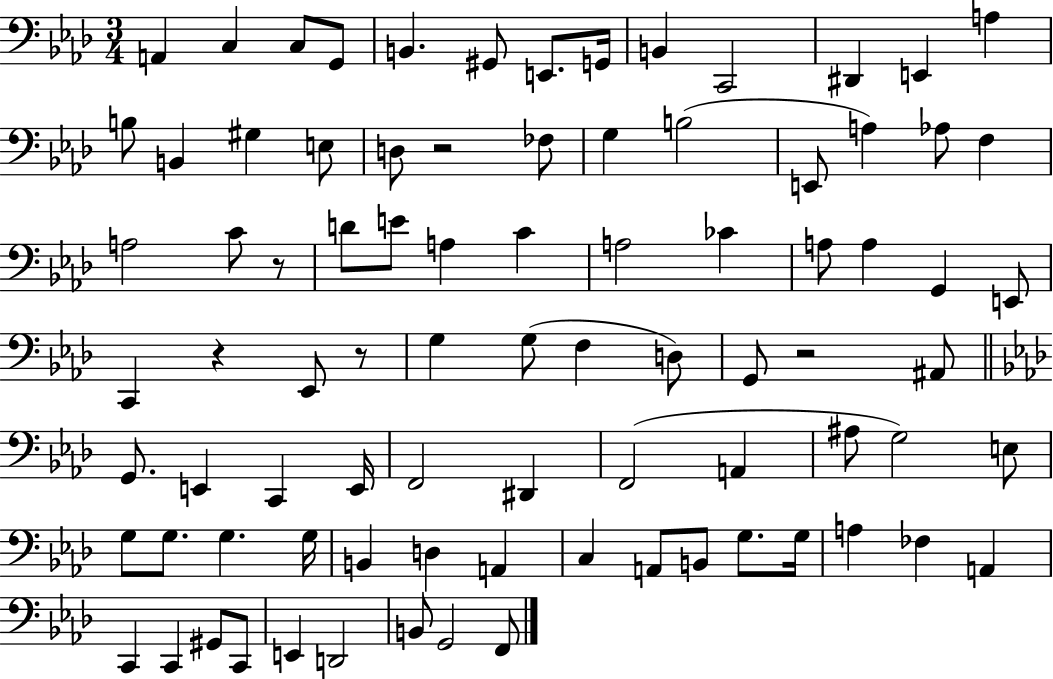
{
  \clef bass
  \numericTimeSignature
  \time 3/4
  \key aes \major
  a,4 c4 c8 g,8 | b,4. gis,8 e,8. g,16 | b,4 c,2 | dis,4 e,4 a4 | \break b8 b,4 gis4 e8 | d8 r2 fes8 | g4 b2( | e,8 a4) aes8 f4 | \break a2 c'8 r8 | d'8 e'8 a4 c'4 | a2 ces'4 | a8 a4 g,4 e,8 | \break c,4 r4 ees,8 r8 | g4 g8( f4 d8) | g,8 r2 ais,8 | \bar "||" \break \key f \minor g,8. e,4 c,4 e,16 | f,2 dis,4 | f,2( a,4 | ais8 g2) e8 | \break g8 g8. g4. g16 | b,4 d4 a,4 | c4 a,8 b,8 g8. g16 | a4 fes4 a,4 | \break c,4 c,4 gis,8 c,8 | e,4 d,2 | b,8 g,2 f,8 | \bar "|."
}